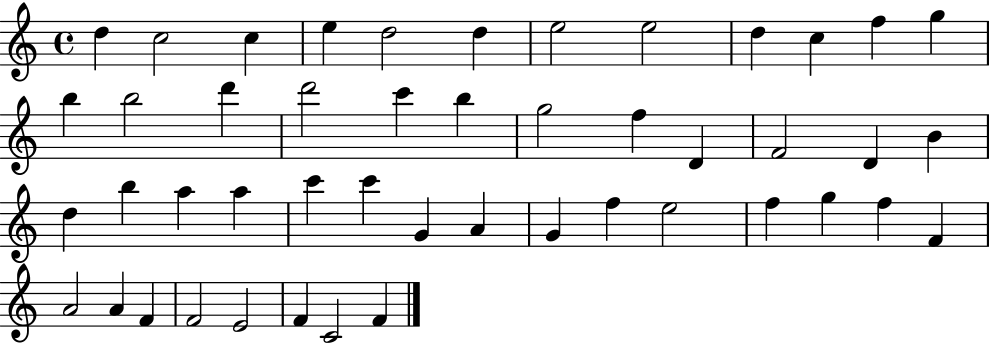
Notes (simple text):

D5/q C5/h C5/q E5/q D5/h D5/q E5/h E5/h D5/q C5/q F5/q G5/q B5/q B5/h D6/q D6/h C6/q B5/q G5/h F5/q D4/q F4/h D4/q B4/q D5/q B5/q A5/q A5/q C6/q C6/q G4/q A4/q G4/q F5/q E5/h F5/q G5/q F5/q F4/q A4/h A4/q F4/q F4/h E4/h F4/q C4/h F4/q